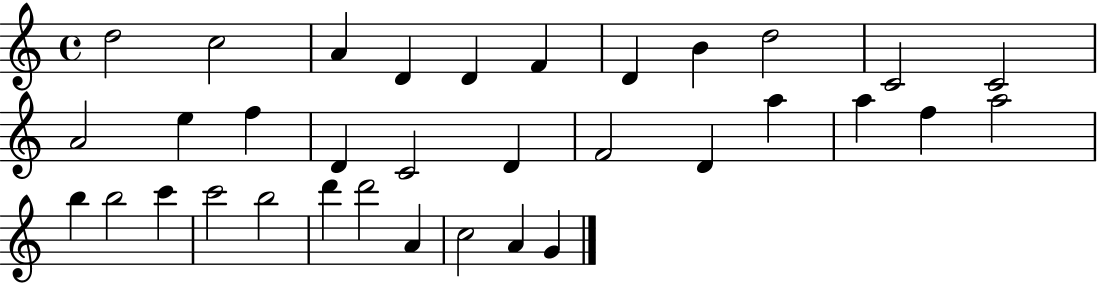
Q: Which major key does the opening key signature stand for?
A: C major